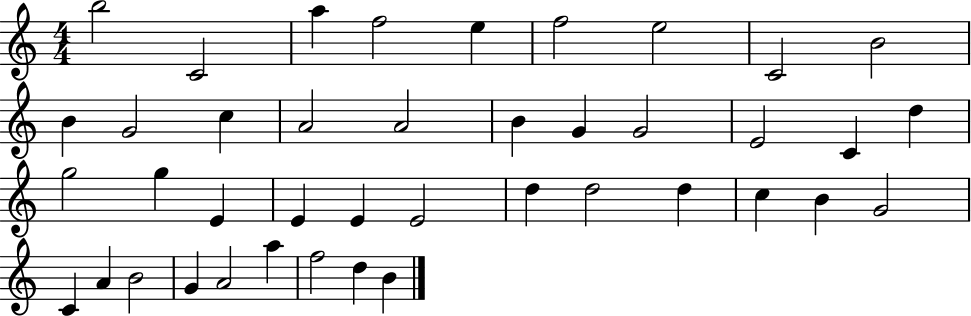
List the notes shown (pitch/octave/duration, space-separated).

B5/h C4/h A5/q F5/h E5/q F5/h E5/h C4/h B4/h B4/q G4/h C5/q A4/h A4/h B4/q G4/q G4/h E4/h C4/q D5/q G5/h G5/q E4/q E4/q E4/q E4/h D5/q D5/h D5/q C5/q B4/q G4/h C4/q A4/q B4/h G4/q A4/h A5/q F5/h D5/q B4/q